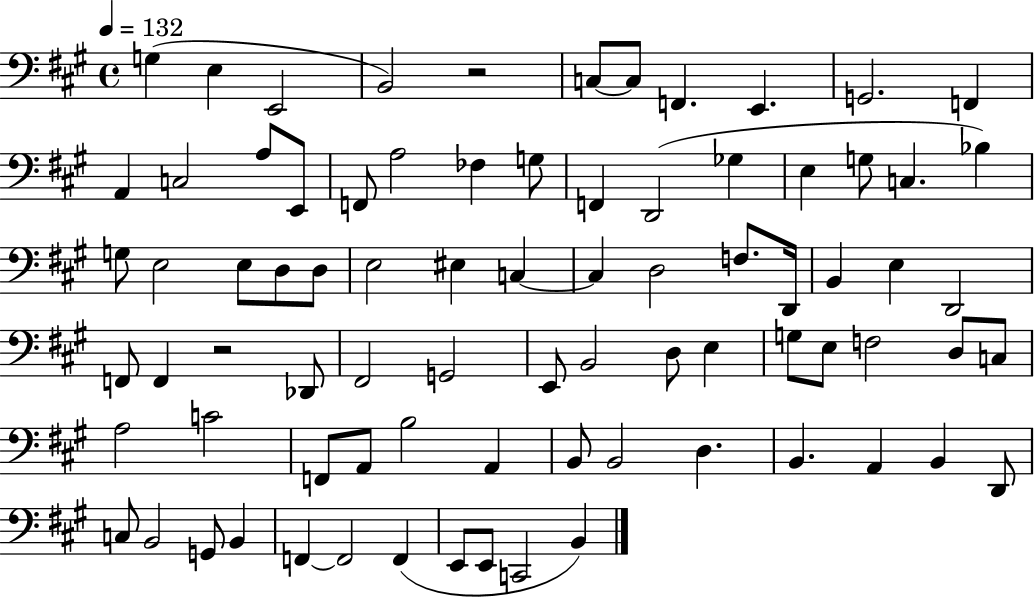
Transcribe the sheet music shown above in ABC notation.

X:1
T:
M:C
L:1/8
Q:1/4=132
K:A clef=bass
(=G,2 E,2 E,,4 | B,,4) z4 | =C,- =C, =F,,3 E,,3 | =G,,6 =F,,2 |
A,,2 =C,4 A, E,, | =F,, A,4 _F,2 =G, | =F,,2 (D,,4 _G,2 | E,2 =G, =C,3 _B,2) |
=G, E,4 E, D, D, | E,4 ^E,2 =C,2- | =C,2 D,4 =F,3/2 D,,/2 | B,,2 E,2 D,,4 |
=F,, =F,,2 z4 _D,, | F,,4 =G,,4 | E,, B,,4 D, E,2 | =G, E, =F,4 D, =C, |
A,4 =C4 | =F,, A,, B,4 A,,2 | B,, B,,4 D,3 | B,,3 A,,2 B,,2 D,, |
=C, B,,4 =G,, B,,2 | =F,,2- =F,,4 (=F,,2 | E,, E,, =C,,4 B,,2) |]